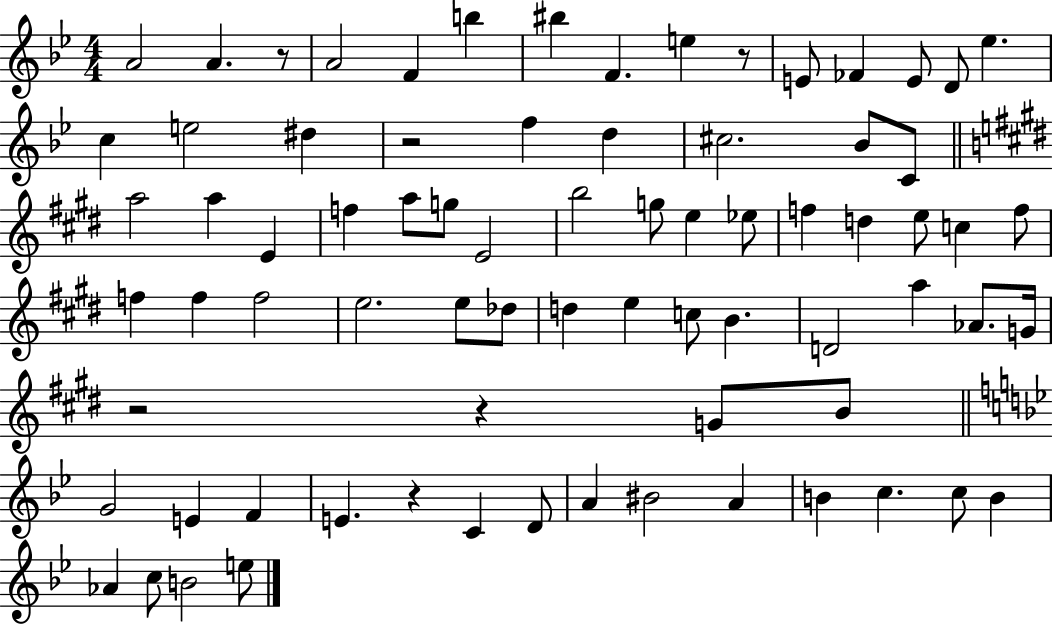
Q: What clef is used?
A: treble